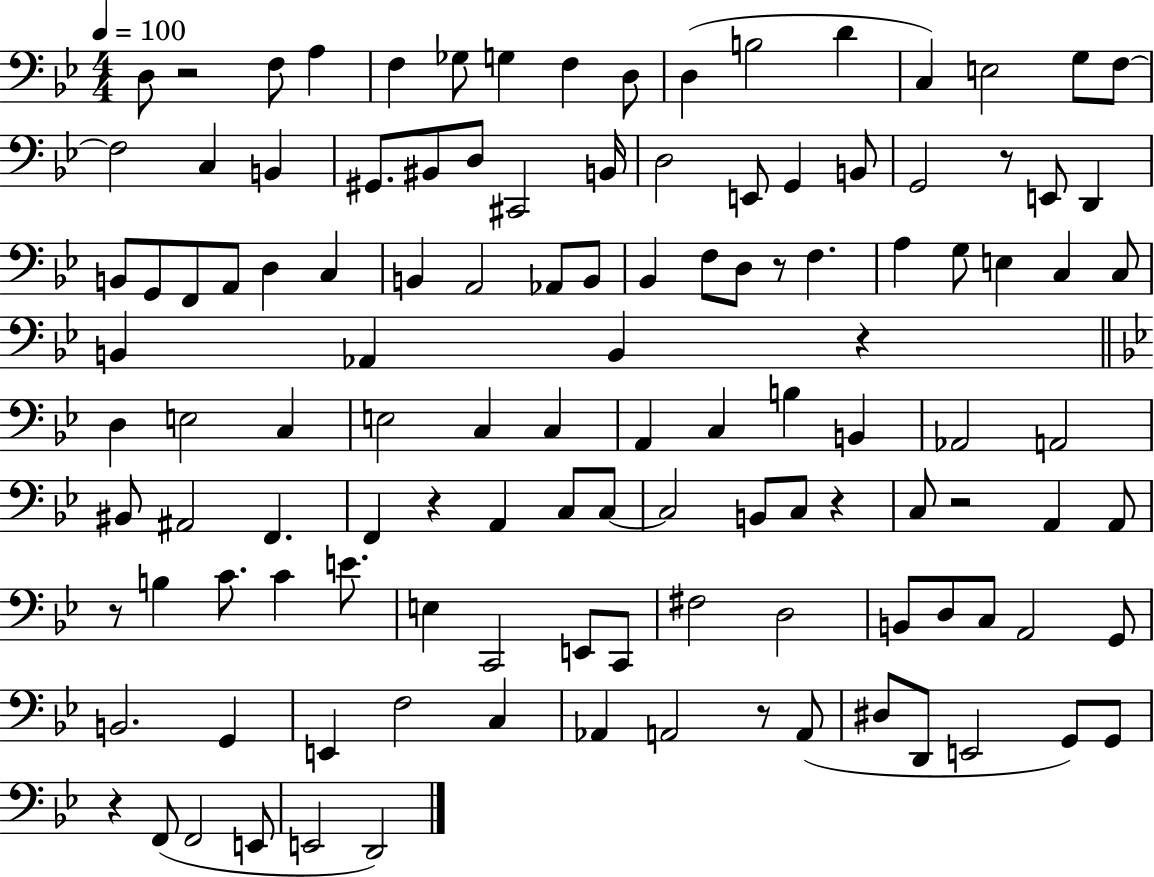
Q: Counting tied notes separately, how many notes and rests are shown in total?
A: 120